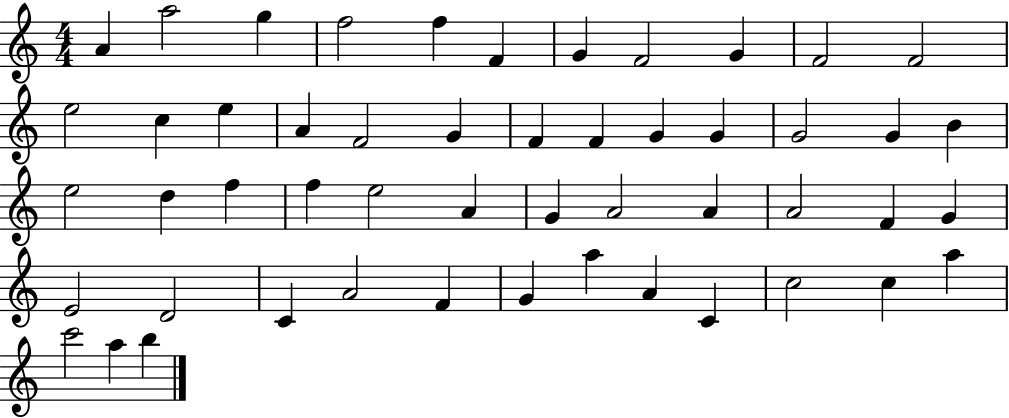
{
  \clef treble
  \numericTimeSignature
  \time 4/4
  \key c \major
  a'4 a''2 g''4 | f''2 f''4 f'4 | g'4 f'2 g'4 | f'2 f'2 | \break e''2 c''4 e''4 | a'4 f'2 g'4 | f'4 f'4 g'4 g'4 | g'2 g'4 b'4 | \break e''2 d''4 f''4 | f''4 e''2 a'4 | g'4 a'2 a'4 | a'2 f'4 g'4 | \break e'2 d'2 | c'4 a'2 f'4 | g'4 a''4 a'4 c'4 | c''2 c''4 a''4 | \break c'''2 a''4 b''4 | \bar "|."
}